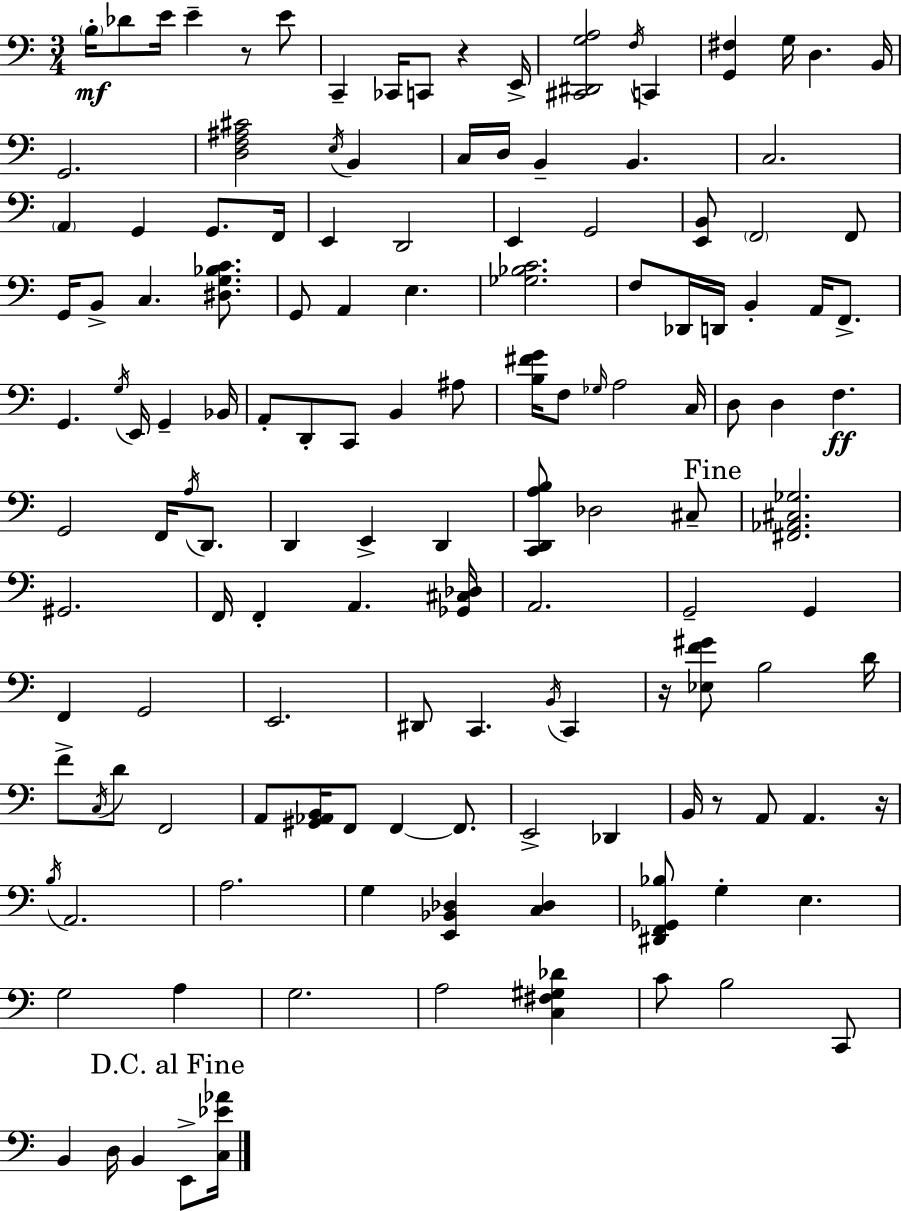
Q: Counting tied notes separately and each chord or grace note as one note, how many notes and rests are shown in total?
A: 138